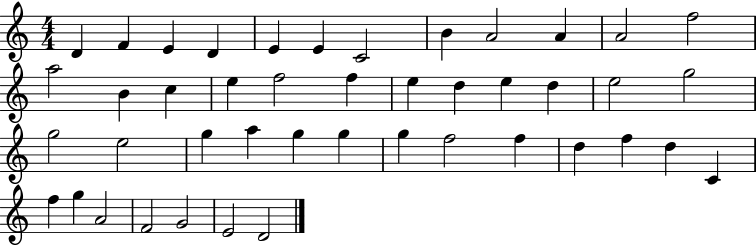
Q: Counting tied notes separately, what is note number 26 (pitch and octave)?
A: E5